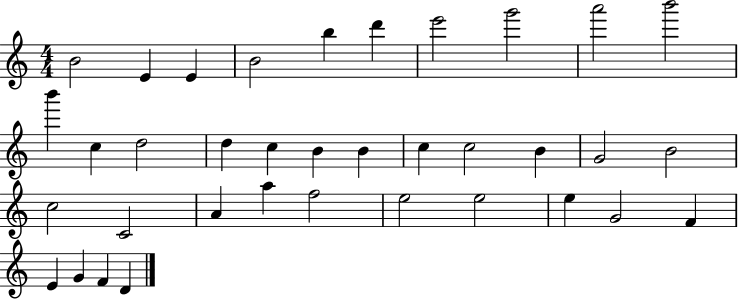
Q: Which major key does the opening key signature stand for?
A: C major